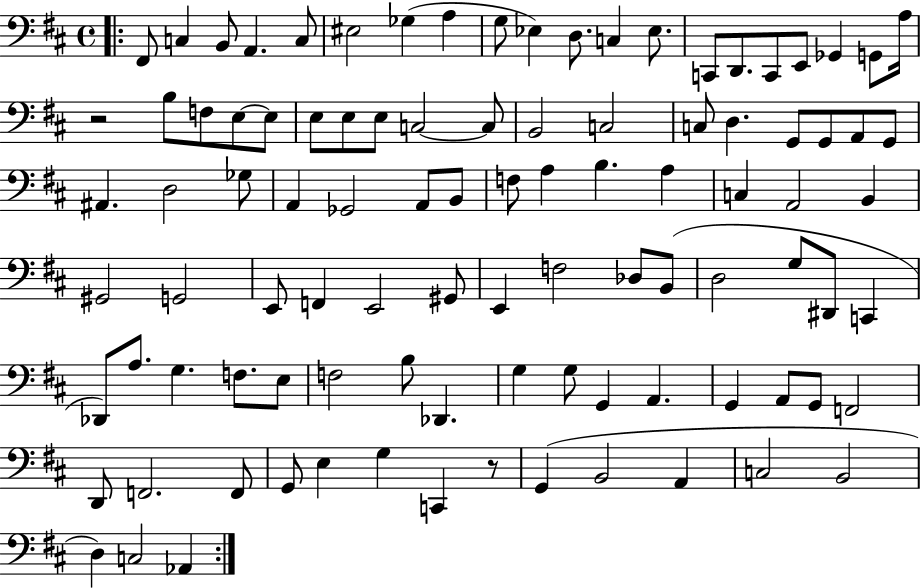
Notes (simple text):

F#2/e C3/q B2/e A2/q. C3/e E#3/h Gb3/q A3/q G3/e Eb3/q D3/e. C3/q Eb3/e. C2/e D2/e. C2/e E2/e Gb2/q G2/e A3/s R/h B3/e F3/e E3/e E3/e E3/e E3/e E3/e C3/h C3/e B2/h C3/h C3/e D3/q. G2/e G2/e A2/e G2/e A#2/q. D3/h Gb3/e A2/q Gb2/h A2/e B2/e F3/e A3/q B3/q. A3/q C3/q A2/h B2/q G#2/h G2/h E2/e F2/q E2/h G#2/e E2/q F3/h Db3/e B2/e D3/h G3/e D#2/e C2/q Db2/e A3/e. G3/q. F3/e. E3/e F3/h B3/e Db2/q. G3/q G3/e G2/q A2/q. G2/q A2/e G2/e F2/h D2/e F2/h. F2/e G2/e E3/q G3/q C2/q R/e G2/q B2/h A2/q C3/h B2/h D3/q C3/h Ab2/q